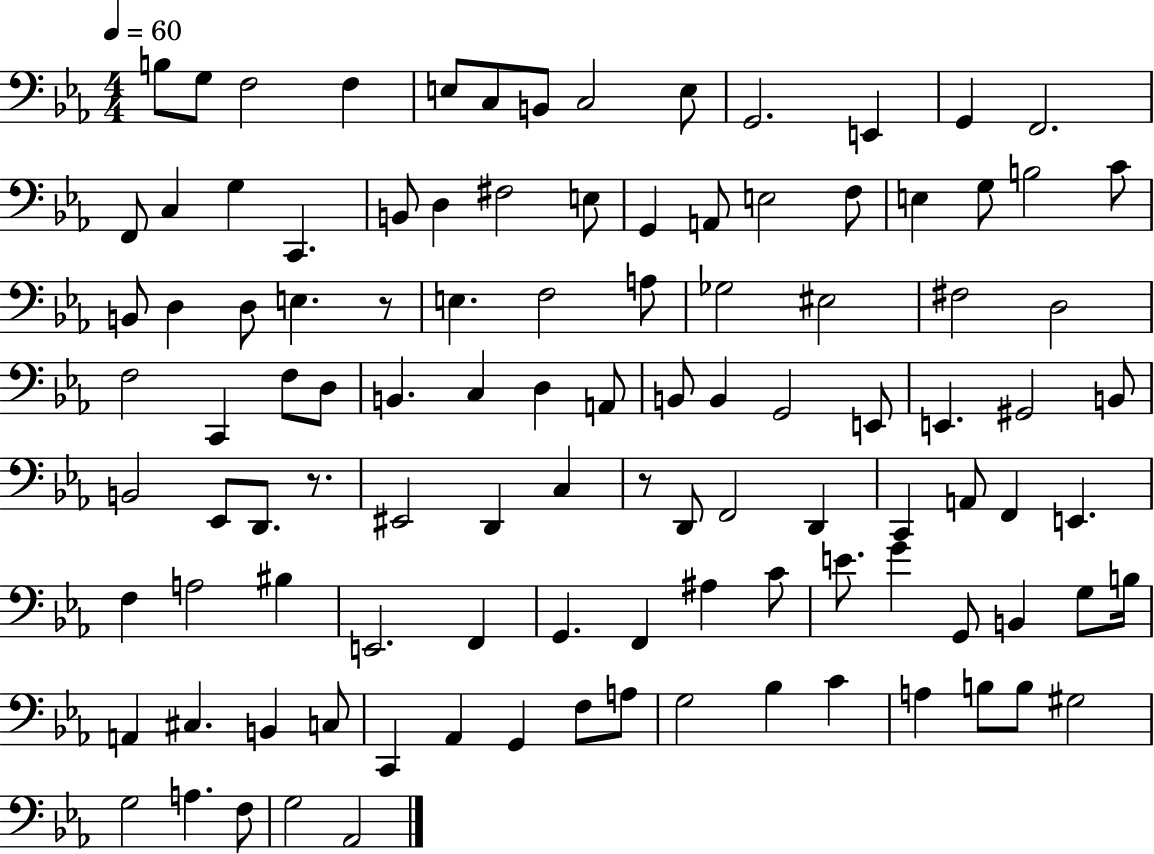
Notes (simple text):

B3/e G3/e F3/h F3/q E3/e C3/e B2/e C3/h E3/e G2/h. E2/q G2/q F2/h. F2/e C3/q G3/q C2/q. B2/e D3/q F#3/h E3/e G2/q A2/e E3/h F3/e E3/q G3/e B3/h C4/e B2/e D3/q D3/e E3/q. R/e E3/q. F3/h A3/e Gb3/h E#3/h F#3/h D3/h F3/h C2/q F3/e D3/e B2/q. C3/q D3/q A2/e B2/e B2/q G2/h E2/e E2/q. G#2/h B2/e B2/h Eb2/e D2/e. R/e. E#2/h D2/q C3/q R/e D2/e F2/h D2/q C2/q A2/e F2/q E2/q. F3/q A3/h B#3/q E2/h. F2/q G2/q. F2/q A#3/q C4/e E4/e. G4/q G2/e B2/q G3/e B3/s A2/q C#3/q. B2/q C3/e C2/q Ab2/q G2/q F3/e A3/e G3/h Bb3/q C4/q A3/q B3/e B3/e G#3/h G3/h A3/q. F3/e G3/h Ab2/h